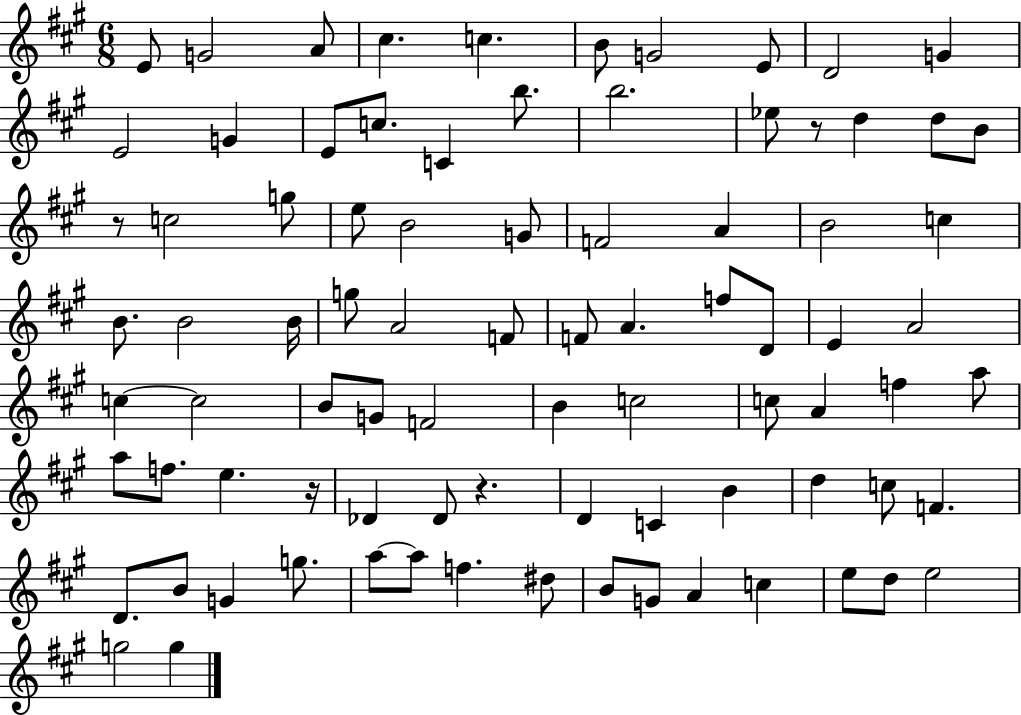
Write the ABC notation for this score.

X:1
T:
M:6/8
L:1/8
K:A
E =G4 A | c3 =c3 | B =G4 E | D4 =G2 |
E4 =G2 | E =c3/2 =C2 b3/2 | b6 | _e z d2 d B |
z =c4 =g | e B4 =G | =F4 A2 | B4 =c2 |
B3/2 B4 B/2 | =g A4 =F | =F A3 =f D | E2 A4 |
=c2- =c4 | B =G =F4 | B2 =c4 | =c A2 =f2 a |
a =f3/2 e3 z/2 | _D2 _D z3 | D2 =C2 B2 | d2 =c =F3 |
D3/2 B =G2 =g3/2 | a- a =f3 ^d | B =G A2 =c2 | e d e4 |
=g4 =g2 |]